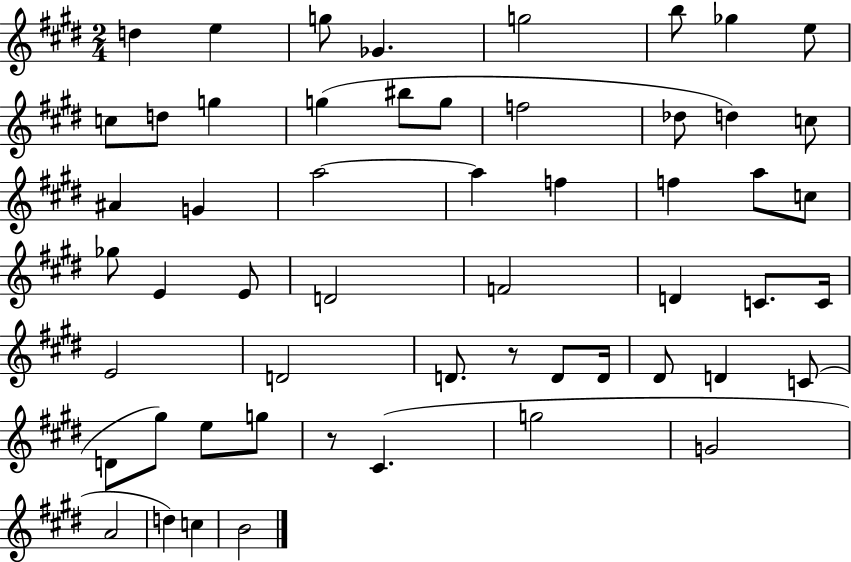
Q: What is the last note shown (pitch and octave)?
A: B4